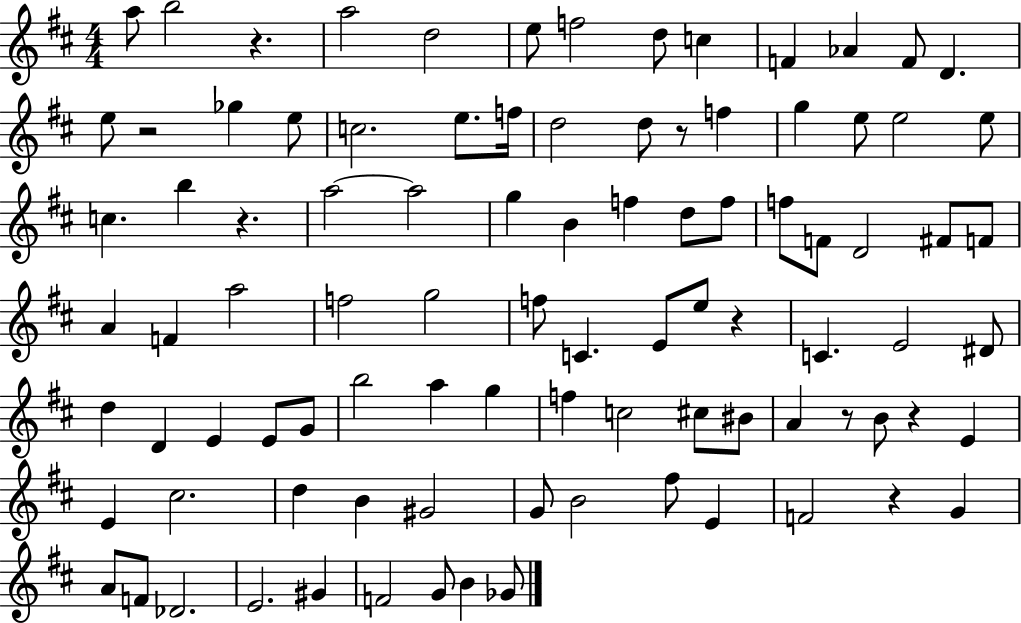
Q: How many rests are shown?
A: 8